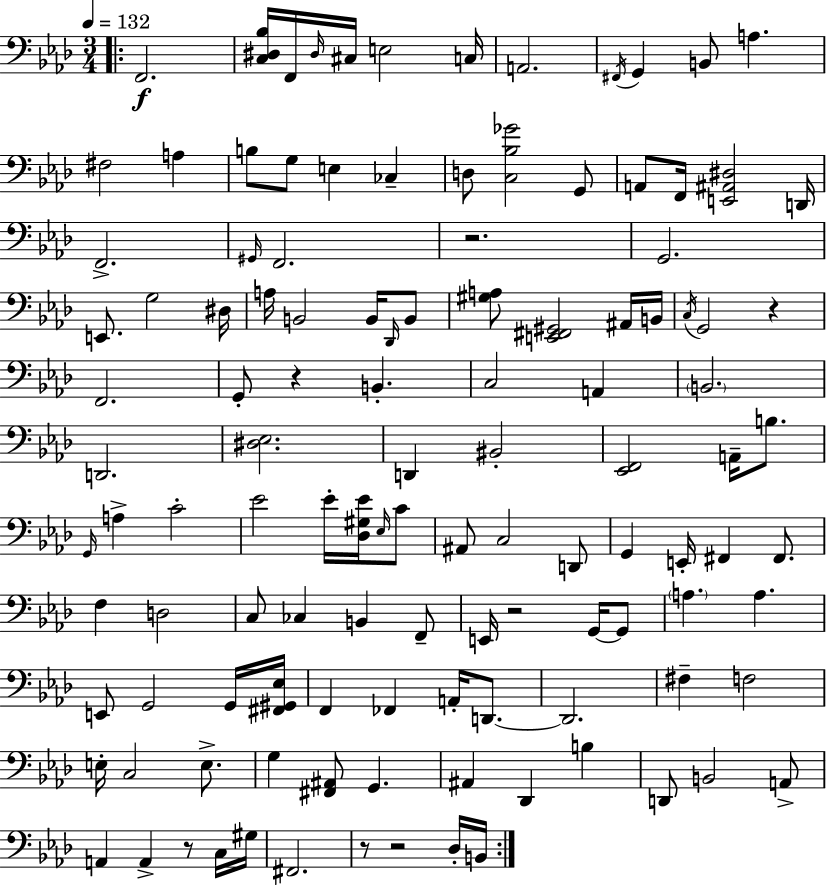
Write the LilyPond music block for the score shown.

{
  \clef bass
  \numericTimeSignature
  \time 3/4
  \key f \minor
  \tempo 4 = 132
  \repeat volta 2 { \bar ".|:" f,2.\f | <c dis bes>16 f,16 \grace { dis16 } cis16 e2 c16 | a,2. | \acciaccatura { fis,16 } g,4 b,8 a4. | \break fis2 a4 | b8 g8 e4 ces4-- | d8 <c bes ges'>2 g,8 | a,8 f,16 <e, ais, dis>2 d,16 | \break f,2.-> | \grace { gis,16 } f,2. | r2. | g,2. | \break e,8. g2 dis16 | a16 b,2 b,16 \grace { des,16 } b,8 | <gis a>8 <e, fis, gis,>2 ais,16 b,16 | \acciaccatura { c16 } g,2 r4 | \break f,2. | g,8-. r4 b,4.-. | c2 a,4 | \parenthesize b,2. | \break d,2. | <dis ees>2. | d,4 bis,2-. | <ees, f,>2 a,16-- b8. | \break \grace { g,16 } a4-> c'2-. | ees'2 ees'16-. <des gis ees'>16 \grace { ees16 } c'8 | ais,8 c2 d,8 | g,4 e,16-. fis,4 fis,8. | \break f4 d2 | c8 ces4 b,4 f,8-- | e,16 r2 g,16~ g,8 | \parenthesize a4. a4. | \break e,8 g,2 g,16 <fis, gis, ees>16 | f,4 fes,4 a,16-. d,8.~ | d,2. | fis4-- f2 | \break e16-. c2 e8.-> | g4 <fis, ais,>8 g,4. | ais,4 des,4 b4 | d,8 b,2 a,8-> | \break a,4 a,4-> r8 c16 gis16 | fis,2. | r8 r2 des16-. b,16 | }
}